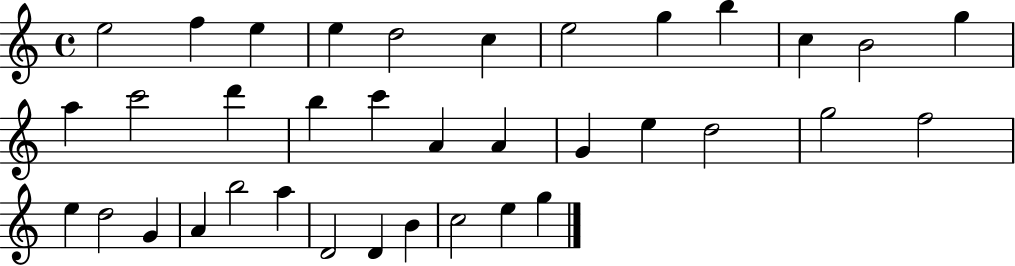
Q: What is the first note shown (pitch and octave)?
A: E5